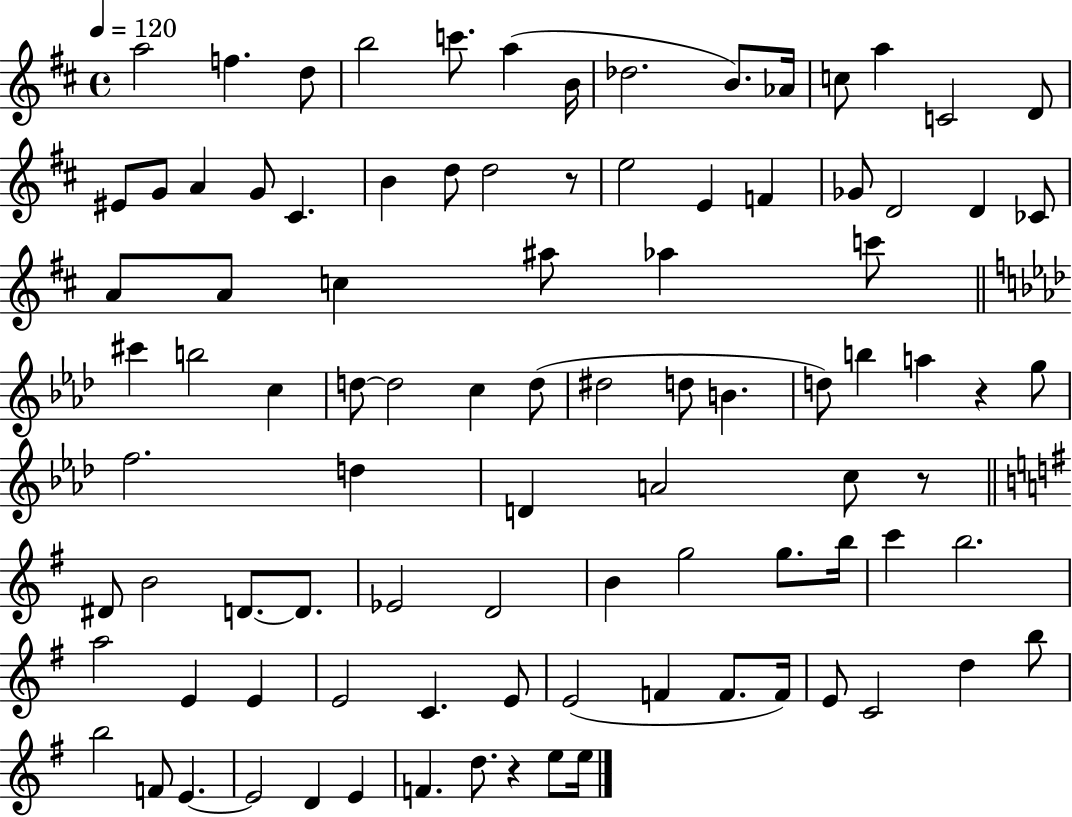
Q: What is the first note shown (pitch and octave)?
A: A5